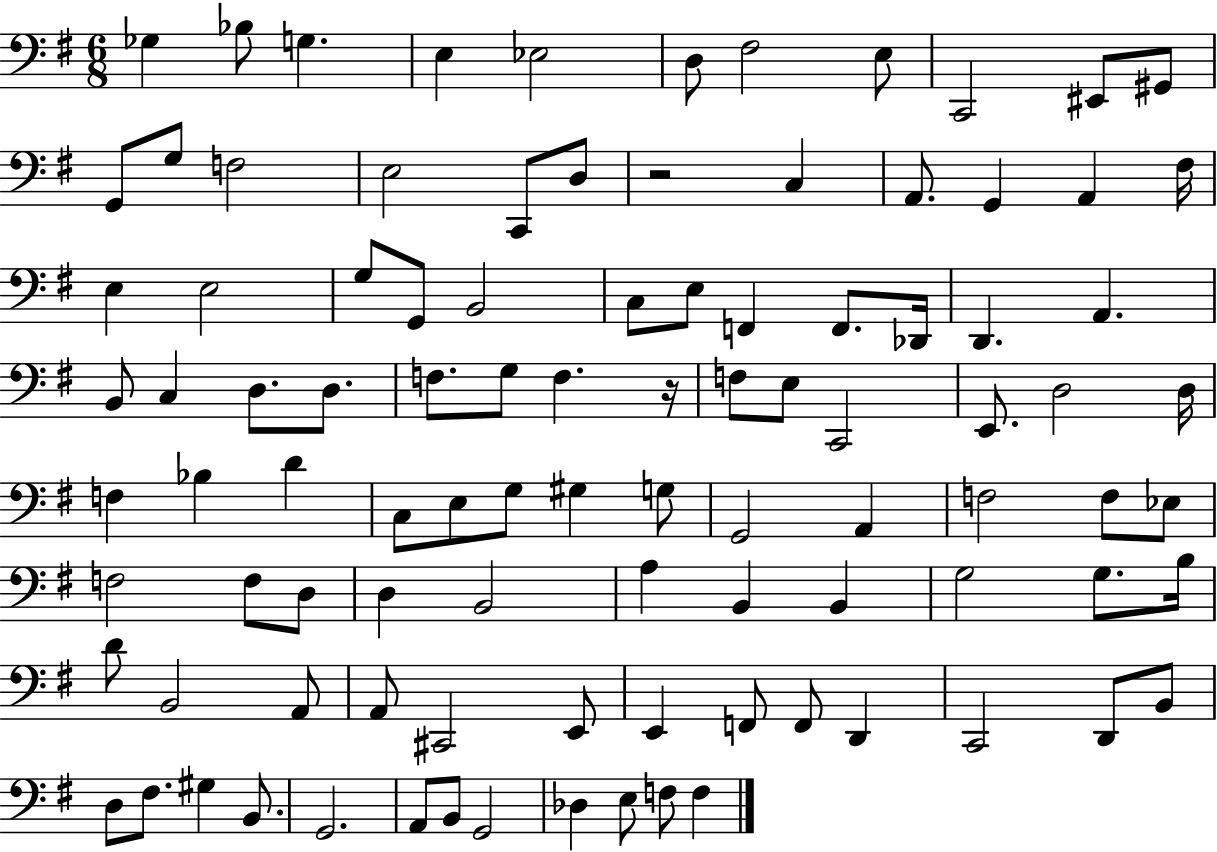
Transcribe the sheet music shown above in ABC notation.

X:1
T:
M:6/8
L:1/8
K:G clef=bass
_G,2 _B, =G,3 | E,2 _E,4 | D, F,4 E, | C,,4 ^E,, ^G,, |
G,, G, =F,4 | E,4 C,, D, | z4 C,2 | A,,3/2 G,,2 A,,2 F,/2 |
E,2 E,4 | G, G,, B,,4 | C, E, =F,,2 =F,,3/2 _D,,/2 | D,,3 A,,3 |
B,, C,2 D,3/2 D,3/2 | =F,3/2 G, =F,3 z/2 | =F, E, C,,4 | E,,3/2 D,4 D,/2 |
=F,2 _B,2 D2 | C, E, G, ^G,2 =G, | G,,4 A,,2 | =F,4 =F, _E, |
=F,4 =F, D, | D,2 B,,4 | A,2 B,,2 B,,2 | G,4 G,3/2 B,/2 |
D B,,4 A,, | A,, ^C,,4 E,, | E,,2 =F,, =F,, D,,2 | C,,4 D,, B,, |
D, F,3/2 ^G,2 B,,3/2 | G,,6 | A,, B,, G,,4 | _D,2 E, =F, =F,2 |]